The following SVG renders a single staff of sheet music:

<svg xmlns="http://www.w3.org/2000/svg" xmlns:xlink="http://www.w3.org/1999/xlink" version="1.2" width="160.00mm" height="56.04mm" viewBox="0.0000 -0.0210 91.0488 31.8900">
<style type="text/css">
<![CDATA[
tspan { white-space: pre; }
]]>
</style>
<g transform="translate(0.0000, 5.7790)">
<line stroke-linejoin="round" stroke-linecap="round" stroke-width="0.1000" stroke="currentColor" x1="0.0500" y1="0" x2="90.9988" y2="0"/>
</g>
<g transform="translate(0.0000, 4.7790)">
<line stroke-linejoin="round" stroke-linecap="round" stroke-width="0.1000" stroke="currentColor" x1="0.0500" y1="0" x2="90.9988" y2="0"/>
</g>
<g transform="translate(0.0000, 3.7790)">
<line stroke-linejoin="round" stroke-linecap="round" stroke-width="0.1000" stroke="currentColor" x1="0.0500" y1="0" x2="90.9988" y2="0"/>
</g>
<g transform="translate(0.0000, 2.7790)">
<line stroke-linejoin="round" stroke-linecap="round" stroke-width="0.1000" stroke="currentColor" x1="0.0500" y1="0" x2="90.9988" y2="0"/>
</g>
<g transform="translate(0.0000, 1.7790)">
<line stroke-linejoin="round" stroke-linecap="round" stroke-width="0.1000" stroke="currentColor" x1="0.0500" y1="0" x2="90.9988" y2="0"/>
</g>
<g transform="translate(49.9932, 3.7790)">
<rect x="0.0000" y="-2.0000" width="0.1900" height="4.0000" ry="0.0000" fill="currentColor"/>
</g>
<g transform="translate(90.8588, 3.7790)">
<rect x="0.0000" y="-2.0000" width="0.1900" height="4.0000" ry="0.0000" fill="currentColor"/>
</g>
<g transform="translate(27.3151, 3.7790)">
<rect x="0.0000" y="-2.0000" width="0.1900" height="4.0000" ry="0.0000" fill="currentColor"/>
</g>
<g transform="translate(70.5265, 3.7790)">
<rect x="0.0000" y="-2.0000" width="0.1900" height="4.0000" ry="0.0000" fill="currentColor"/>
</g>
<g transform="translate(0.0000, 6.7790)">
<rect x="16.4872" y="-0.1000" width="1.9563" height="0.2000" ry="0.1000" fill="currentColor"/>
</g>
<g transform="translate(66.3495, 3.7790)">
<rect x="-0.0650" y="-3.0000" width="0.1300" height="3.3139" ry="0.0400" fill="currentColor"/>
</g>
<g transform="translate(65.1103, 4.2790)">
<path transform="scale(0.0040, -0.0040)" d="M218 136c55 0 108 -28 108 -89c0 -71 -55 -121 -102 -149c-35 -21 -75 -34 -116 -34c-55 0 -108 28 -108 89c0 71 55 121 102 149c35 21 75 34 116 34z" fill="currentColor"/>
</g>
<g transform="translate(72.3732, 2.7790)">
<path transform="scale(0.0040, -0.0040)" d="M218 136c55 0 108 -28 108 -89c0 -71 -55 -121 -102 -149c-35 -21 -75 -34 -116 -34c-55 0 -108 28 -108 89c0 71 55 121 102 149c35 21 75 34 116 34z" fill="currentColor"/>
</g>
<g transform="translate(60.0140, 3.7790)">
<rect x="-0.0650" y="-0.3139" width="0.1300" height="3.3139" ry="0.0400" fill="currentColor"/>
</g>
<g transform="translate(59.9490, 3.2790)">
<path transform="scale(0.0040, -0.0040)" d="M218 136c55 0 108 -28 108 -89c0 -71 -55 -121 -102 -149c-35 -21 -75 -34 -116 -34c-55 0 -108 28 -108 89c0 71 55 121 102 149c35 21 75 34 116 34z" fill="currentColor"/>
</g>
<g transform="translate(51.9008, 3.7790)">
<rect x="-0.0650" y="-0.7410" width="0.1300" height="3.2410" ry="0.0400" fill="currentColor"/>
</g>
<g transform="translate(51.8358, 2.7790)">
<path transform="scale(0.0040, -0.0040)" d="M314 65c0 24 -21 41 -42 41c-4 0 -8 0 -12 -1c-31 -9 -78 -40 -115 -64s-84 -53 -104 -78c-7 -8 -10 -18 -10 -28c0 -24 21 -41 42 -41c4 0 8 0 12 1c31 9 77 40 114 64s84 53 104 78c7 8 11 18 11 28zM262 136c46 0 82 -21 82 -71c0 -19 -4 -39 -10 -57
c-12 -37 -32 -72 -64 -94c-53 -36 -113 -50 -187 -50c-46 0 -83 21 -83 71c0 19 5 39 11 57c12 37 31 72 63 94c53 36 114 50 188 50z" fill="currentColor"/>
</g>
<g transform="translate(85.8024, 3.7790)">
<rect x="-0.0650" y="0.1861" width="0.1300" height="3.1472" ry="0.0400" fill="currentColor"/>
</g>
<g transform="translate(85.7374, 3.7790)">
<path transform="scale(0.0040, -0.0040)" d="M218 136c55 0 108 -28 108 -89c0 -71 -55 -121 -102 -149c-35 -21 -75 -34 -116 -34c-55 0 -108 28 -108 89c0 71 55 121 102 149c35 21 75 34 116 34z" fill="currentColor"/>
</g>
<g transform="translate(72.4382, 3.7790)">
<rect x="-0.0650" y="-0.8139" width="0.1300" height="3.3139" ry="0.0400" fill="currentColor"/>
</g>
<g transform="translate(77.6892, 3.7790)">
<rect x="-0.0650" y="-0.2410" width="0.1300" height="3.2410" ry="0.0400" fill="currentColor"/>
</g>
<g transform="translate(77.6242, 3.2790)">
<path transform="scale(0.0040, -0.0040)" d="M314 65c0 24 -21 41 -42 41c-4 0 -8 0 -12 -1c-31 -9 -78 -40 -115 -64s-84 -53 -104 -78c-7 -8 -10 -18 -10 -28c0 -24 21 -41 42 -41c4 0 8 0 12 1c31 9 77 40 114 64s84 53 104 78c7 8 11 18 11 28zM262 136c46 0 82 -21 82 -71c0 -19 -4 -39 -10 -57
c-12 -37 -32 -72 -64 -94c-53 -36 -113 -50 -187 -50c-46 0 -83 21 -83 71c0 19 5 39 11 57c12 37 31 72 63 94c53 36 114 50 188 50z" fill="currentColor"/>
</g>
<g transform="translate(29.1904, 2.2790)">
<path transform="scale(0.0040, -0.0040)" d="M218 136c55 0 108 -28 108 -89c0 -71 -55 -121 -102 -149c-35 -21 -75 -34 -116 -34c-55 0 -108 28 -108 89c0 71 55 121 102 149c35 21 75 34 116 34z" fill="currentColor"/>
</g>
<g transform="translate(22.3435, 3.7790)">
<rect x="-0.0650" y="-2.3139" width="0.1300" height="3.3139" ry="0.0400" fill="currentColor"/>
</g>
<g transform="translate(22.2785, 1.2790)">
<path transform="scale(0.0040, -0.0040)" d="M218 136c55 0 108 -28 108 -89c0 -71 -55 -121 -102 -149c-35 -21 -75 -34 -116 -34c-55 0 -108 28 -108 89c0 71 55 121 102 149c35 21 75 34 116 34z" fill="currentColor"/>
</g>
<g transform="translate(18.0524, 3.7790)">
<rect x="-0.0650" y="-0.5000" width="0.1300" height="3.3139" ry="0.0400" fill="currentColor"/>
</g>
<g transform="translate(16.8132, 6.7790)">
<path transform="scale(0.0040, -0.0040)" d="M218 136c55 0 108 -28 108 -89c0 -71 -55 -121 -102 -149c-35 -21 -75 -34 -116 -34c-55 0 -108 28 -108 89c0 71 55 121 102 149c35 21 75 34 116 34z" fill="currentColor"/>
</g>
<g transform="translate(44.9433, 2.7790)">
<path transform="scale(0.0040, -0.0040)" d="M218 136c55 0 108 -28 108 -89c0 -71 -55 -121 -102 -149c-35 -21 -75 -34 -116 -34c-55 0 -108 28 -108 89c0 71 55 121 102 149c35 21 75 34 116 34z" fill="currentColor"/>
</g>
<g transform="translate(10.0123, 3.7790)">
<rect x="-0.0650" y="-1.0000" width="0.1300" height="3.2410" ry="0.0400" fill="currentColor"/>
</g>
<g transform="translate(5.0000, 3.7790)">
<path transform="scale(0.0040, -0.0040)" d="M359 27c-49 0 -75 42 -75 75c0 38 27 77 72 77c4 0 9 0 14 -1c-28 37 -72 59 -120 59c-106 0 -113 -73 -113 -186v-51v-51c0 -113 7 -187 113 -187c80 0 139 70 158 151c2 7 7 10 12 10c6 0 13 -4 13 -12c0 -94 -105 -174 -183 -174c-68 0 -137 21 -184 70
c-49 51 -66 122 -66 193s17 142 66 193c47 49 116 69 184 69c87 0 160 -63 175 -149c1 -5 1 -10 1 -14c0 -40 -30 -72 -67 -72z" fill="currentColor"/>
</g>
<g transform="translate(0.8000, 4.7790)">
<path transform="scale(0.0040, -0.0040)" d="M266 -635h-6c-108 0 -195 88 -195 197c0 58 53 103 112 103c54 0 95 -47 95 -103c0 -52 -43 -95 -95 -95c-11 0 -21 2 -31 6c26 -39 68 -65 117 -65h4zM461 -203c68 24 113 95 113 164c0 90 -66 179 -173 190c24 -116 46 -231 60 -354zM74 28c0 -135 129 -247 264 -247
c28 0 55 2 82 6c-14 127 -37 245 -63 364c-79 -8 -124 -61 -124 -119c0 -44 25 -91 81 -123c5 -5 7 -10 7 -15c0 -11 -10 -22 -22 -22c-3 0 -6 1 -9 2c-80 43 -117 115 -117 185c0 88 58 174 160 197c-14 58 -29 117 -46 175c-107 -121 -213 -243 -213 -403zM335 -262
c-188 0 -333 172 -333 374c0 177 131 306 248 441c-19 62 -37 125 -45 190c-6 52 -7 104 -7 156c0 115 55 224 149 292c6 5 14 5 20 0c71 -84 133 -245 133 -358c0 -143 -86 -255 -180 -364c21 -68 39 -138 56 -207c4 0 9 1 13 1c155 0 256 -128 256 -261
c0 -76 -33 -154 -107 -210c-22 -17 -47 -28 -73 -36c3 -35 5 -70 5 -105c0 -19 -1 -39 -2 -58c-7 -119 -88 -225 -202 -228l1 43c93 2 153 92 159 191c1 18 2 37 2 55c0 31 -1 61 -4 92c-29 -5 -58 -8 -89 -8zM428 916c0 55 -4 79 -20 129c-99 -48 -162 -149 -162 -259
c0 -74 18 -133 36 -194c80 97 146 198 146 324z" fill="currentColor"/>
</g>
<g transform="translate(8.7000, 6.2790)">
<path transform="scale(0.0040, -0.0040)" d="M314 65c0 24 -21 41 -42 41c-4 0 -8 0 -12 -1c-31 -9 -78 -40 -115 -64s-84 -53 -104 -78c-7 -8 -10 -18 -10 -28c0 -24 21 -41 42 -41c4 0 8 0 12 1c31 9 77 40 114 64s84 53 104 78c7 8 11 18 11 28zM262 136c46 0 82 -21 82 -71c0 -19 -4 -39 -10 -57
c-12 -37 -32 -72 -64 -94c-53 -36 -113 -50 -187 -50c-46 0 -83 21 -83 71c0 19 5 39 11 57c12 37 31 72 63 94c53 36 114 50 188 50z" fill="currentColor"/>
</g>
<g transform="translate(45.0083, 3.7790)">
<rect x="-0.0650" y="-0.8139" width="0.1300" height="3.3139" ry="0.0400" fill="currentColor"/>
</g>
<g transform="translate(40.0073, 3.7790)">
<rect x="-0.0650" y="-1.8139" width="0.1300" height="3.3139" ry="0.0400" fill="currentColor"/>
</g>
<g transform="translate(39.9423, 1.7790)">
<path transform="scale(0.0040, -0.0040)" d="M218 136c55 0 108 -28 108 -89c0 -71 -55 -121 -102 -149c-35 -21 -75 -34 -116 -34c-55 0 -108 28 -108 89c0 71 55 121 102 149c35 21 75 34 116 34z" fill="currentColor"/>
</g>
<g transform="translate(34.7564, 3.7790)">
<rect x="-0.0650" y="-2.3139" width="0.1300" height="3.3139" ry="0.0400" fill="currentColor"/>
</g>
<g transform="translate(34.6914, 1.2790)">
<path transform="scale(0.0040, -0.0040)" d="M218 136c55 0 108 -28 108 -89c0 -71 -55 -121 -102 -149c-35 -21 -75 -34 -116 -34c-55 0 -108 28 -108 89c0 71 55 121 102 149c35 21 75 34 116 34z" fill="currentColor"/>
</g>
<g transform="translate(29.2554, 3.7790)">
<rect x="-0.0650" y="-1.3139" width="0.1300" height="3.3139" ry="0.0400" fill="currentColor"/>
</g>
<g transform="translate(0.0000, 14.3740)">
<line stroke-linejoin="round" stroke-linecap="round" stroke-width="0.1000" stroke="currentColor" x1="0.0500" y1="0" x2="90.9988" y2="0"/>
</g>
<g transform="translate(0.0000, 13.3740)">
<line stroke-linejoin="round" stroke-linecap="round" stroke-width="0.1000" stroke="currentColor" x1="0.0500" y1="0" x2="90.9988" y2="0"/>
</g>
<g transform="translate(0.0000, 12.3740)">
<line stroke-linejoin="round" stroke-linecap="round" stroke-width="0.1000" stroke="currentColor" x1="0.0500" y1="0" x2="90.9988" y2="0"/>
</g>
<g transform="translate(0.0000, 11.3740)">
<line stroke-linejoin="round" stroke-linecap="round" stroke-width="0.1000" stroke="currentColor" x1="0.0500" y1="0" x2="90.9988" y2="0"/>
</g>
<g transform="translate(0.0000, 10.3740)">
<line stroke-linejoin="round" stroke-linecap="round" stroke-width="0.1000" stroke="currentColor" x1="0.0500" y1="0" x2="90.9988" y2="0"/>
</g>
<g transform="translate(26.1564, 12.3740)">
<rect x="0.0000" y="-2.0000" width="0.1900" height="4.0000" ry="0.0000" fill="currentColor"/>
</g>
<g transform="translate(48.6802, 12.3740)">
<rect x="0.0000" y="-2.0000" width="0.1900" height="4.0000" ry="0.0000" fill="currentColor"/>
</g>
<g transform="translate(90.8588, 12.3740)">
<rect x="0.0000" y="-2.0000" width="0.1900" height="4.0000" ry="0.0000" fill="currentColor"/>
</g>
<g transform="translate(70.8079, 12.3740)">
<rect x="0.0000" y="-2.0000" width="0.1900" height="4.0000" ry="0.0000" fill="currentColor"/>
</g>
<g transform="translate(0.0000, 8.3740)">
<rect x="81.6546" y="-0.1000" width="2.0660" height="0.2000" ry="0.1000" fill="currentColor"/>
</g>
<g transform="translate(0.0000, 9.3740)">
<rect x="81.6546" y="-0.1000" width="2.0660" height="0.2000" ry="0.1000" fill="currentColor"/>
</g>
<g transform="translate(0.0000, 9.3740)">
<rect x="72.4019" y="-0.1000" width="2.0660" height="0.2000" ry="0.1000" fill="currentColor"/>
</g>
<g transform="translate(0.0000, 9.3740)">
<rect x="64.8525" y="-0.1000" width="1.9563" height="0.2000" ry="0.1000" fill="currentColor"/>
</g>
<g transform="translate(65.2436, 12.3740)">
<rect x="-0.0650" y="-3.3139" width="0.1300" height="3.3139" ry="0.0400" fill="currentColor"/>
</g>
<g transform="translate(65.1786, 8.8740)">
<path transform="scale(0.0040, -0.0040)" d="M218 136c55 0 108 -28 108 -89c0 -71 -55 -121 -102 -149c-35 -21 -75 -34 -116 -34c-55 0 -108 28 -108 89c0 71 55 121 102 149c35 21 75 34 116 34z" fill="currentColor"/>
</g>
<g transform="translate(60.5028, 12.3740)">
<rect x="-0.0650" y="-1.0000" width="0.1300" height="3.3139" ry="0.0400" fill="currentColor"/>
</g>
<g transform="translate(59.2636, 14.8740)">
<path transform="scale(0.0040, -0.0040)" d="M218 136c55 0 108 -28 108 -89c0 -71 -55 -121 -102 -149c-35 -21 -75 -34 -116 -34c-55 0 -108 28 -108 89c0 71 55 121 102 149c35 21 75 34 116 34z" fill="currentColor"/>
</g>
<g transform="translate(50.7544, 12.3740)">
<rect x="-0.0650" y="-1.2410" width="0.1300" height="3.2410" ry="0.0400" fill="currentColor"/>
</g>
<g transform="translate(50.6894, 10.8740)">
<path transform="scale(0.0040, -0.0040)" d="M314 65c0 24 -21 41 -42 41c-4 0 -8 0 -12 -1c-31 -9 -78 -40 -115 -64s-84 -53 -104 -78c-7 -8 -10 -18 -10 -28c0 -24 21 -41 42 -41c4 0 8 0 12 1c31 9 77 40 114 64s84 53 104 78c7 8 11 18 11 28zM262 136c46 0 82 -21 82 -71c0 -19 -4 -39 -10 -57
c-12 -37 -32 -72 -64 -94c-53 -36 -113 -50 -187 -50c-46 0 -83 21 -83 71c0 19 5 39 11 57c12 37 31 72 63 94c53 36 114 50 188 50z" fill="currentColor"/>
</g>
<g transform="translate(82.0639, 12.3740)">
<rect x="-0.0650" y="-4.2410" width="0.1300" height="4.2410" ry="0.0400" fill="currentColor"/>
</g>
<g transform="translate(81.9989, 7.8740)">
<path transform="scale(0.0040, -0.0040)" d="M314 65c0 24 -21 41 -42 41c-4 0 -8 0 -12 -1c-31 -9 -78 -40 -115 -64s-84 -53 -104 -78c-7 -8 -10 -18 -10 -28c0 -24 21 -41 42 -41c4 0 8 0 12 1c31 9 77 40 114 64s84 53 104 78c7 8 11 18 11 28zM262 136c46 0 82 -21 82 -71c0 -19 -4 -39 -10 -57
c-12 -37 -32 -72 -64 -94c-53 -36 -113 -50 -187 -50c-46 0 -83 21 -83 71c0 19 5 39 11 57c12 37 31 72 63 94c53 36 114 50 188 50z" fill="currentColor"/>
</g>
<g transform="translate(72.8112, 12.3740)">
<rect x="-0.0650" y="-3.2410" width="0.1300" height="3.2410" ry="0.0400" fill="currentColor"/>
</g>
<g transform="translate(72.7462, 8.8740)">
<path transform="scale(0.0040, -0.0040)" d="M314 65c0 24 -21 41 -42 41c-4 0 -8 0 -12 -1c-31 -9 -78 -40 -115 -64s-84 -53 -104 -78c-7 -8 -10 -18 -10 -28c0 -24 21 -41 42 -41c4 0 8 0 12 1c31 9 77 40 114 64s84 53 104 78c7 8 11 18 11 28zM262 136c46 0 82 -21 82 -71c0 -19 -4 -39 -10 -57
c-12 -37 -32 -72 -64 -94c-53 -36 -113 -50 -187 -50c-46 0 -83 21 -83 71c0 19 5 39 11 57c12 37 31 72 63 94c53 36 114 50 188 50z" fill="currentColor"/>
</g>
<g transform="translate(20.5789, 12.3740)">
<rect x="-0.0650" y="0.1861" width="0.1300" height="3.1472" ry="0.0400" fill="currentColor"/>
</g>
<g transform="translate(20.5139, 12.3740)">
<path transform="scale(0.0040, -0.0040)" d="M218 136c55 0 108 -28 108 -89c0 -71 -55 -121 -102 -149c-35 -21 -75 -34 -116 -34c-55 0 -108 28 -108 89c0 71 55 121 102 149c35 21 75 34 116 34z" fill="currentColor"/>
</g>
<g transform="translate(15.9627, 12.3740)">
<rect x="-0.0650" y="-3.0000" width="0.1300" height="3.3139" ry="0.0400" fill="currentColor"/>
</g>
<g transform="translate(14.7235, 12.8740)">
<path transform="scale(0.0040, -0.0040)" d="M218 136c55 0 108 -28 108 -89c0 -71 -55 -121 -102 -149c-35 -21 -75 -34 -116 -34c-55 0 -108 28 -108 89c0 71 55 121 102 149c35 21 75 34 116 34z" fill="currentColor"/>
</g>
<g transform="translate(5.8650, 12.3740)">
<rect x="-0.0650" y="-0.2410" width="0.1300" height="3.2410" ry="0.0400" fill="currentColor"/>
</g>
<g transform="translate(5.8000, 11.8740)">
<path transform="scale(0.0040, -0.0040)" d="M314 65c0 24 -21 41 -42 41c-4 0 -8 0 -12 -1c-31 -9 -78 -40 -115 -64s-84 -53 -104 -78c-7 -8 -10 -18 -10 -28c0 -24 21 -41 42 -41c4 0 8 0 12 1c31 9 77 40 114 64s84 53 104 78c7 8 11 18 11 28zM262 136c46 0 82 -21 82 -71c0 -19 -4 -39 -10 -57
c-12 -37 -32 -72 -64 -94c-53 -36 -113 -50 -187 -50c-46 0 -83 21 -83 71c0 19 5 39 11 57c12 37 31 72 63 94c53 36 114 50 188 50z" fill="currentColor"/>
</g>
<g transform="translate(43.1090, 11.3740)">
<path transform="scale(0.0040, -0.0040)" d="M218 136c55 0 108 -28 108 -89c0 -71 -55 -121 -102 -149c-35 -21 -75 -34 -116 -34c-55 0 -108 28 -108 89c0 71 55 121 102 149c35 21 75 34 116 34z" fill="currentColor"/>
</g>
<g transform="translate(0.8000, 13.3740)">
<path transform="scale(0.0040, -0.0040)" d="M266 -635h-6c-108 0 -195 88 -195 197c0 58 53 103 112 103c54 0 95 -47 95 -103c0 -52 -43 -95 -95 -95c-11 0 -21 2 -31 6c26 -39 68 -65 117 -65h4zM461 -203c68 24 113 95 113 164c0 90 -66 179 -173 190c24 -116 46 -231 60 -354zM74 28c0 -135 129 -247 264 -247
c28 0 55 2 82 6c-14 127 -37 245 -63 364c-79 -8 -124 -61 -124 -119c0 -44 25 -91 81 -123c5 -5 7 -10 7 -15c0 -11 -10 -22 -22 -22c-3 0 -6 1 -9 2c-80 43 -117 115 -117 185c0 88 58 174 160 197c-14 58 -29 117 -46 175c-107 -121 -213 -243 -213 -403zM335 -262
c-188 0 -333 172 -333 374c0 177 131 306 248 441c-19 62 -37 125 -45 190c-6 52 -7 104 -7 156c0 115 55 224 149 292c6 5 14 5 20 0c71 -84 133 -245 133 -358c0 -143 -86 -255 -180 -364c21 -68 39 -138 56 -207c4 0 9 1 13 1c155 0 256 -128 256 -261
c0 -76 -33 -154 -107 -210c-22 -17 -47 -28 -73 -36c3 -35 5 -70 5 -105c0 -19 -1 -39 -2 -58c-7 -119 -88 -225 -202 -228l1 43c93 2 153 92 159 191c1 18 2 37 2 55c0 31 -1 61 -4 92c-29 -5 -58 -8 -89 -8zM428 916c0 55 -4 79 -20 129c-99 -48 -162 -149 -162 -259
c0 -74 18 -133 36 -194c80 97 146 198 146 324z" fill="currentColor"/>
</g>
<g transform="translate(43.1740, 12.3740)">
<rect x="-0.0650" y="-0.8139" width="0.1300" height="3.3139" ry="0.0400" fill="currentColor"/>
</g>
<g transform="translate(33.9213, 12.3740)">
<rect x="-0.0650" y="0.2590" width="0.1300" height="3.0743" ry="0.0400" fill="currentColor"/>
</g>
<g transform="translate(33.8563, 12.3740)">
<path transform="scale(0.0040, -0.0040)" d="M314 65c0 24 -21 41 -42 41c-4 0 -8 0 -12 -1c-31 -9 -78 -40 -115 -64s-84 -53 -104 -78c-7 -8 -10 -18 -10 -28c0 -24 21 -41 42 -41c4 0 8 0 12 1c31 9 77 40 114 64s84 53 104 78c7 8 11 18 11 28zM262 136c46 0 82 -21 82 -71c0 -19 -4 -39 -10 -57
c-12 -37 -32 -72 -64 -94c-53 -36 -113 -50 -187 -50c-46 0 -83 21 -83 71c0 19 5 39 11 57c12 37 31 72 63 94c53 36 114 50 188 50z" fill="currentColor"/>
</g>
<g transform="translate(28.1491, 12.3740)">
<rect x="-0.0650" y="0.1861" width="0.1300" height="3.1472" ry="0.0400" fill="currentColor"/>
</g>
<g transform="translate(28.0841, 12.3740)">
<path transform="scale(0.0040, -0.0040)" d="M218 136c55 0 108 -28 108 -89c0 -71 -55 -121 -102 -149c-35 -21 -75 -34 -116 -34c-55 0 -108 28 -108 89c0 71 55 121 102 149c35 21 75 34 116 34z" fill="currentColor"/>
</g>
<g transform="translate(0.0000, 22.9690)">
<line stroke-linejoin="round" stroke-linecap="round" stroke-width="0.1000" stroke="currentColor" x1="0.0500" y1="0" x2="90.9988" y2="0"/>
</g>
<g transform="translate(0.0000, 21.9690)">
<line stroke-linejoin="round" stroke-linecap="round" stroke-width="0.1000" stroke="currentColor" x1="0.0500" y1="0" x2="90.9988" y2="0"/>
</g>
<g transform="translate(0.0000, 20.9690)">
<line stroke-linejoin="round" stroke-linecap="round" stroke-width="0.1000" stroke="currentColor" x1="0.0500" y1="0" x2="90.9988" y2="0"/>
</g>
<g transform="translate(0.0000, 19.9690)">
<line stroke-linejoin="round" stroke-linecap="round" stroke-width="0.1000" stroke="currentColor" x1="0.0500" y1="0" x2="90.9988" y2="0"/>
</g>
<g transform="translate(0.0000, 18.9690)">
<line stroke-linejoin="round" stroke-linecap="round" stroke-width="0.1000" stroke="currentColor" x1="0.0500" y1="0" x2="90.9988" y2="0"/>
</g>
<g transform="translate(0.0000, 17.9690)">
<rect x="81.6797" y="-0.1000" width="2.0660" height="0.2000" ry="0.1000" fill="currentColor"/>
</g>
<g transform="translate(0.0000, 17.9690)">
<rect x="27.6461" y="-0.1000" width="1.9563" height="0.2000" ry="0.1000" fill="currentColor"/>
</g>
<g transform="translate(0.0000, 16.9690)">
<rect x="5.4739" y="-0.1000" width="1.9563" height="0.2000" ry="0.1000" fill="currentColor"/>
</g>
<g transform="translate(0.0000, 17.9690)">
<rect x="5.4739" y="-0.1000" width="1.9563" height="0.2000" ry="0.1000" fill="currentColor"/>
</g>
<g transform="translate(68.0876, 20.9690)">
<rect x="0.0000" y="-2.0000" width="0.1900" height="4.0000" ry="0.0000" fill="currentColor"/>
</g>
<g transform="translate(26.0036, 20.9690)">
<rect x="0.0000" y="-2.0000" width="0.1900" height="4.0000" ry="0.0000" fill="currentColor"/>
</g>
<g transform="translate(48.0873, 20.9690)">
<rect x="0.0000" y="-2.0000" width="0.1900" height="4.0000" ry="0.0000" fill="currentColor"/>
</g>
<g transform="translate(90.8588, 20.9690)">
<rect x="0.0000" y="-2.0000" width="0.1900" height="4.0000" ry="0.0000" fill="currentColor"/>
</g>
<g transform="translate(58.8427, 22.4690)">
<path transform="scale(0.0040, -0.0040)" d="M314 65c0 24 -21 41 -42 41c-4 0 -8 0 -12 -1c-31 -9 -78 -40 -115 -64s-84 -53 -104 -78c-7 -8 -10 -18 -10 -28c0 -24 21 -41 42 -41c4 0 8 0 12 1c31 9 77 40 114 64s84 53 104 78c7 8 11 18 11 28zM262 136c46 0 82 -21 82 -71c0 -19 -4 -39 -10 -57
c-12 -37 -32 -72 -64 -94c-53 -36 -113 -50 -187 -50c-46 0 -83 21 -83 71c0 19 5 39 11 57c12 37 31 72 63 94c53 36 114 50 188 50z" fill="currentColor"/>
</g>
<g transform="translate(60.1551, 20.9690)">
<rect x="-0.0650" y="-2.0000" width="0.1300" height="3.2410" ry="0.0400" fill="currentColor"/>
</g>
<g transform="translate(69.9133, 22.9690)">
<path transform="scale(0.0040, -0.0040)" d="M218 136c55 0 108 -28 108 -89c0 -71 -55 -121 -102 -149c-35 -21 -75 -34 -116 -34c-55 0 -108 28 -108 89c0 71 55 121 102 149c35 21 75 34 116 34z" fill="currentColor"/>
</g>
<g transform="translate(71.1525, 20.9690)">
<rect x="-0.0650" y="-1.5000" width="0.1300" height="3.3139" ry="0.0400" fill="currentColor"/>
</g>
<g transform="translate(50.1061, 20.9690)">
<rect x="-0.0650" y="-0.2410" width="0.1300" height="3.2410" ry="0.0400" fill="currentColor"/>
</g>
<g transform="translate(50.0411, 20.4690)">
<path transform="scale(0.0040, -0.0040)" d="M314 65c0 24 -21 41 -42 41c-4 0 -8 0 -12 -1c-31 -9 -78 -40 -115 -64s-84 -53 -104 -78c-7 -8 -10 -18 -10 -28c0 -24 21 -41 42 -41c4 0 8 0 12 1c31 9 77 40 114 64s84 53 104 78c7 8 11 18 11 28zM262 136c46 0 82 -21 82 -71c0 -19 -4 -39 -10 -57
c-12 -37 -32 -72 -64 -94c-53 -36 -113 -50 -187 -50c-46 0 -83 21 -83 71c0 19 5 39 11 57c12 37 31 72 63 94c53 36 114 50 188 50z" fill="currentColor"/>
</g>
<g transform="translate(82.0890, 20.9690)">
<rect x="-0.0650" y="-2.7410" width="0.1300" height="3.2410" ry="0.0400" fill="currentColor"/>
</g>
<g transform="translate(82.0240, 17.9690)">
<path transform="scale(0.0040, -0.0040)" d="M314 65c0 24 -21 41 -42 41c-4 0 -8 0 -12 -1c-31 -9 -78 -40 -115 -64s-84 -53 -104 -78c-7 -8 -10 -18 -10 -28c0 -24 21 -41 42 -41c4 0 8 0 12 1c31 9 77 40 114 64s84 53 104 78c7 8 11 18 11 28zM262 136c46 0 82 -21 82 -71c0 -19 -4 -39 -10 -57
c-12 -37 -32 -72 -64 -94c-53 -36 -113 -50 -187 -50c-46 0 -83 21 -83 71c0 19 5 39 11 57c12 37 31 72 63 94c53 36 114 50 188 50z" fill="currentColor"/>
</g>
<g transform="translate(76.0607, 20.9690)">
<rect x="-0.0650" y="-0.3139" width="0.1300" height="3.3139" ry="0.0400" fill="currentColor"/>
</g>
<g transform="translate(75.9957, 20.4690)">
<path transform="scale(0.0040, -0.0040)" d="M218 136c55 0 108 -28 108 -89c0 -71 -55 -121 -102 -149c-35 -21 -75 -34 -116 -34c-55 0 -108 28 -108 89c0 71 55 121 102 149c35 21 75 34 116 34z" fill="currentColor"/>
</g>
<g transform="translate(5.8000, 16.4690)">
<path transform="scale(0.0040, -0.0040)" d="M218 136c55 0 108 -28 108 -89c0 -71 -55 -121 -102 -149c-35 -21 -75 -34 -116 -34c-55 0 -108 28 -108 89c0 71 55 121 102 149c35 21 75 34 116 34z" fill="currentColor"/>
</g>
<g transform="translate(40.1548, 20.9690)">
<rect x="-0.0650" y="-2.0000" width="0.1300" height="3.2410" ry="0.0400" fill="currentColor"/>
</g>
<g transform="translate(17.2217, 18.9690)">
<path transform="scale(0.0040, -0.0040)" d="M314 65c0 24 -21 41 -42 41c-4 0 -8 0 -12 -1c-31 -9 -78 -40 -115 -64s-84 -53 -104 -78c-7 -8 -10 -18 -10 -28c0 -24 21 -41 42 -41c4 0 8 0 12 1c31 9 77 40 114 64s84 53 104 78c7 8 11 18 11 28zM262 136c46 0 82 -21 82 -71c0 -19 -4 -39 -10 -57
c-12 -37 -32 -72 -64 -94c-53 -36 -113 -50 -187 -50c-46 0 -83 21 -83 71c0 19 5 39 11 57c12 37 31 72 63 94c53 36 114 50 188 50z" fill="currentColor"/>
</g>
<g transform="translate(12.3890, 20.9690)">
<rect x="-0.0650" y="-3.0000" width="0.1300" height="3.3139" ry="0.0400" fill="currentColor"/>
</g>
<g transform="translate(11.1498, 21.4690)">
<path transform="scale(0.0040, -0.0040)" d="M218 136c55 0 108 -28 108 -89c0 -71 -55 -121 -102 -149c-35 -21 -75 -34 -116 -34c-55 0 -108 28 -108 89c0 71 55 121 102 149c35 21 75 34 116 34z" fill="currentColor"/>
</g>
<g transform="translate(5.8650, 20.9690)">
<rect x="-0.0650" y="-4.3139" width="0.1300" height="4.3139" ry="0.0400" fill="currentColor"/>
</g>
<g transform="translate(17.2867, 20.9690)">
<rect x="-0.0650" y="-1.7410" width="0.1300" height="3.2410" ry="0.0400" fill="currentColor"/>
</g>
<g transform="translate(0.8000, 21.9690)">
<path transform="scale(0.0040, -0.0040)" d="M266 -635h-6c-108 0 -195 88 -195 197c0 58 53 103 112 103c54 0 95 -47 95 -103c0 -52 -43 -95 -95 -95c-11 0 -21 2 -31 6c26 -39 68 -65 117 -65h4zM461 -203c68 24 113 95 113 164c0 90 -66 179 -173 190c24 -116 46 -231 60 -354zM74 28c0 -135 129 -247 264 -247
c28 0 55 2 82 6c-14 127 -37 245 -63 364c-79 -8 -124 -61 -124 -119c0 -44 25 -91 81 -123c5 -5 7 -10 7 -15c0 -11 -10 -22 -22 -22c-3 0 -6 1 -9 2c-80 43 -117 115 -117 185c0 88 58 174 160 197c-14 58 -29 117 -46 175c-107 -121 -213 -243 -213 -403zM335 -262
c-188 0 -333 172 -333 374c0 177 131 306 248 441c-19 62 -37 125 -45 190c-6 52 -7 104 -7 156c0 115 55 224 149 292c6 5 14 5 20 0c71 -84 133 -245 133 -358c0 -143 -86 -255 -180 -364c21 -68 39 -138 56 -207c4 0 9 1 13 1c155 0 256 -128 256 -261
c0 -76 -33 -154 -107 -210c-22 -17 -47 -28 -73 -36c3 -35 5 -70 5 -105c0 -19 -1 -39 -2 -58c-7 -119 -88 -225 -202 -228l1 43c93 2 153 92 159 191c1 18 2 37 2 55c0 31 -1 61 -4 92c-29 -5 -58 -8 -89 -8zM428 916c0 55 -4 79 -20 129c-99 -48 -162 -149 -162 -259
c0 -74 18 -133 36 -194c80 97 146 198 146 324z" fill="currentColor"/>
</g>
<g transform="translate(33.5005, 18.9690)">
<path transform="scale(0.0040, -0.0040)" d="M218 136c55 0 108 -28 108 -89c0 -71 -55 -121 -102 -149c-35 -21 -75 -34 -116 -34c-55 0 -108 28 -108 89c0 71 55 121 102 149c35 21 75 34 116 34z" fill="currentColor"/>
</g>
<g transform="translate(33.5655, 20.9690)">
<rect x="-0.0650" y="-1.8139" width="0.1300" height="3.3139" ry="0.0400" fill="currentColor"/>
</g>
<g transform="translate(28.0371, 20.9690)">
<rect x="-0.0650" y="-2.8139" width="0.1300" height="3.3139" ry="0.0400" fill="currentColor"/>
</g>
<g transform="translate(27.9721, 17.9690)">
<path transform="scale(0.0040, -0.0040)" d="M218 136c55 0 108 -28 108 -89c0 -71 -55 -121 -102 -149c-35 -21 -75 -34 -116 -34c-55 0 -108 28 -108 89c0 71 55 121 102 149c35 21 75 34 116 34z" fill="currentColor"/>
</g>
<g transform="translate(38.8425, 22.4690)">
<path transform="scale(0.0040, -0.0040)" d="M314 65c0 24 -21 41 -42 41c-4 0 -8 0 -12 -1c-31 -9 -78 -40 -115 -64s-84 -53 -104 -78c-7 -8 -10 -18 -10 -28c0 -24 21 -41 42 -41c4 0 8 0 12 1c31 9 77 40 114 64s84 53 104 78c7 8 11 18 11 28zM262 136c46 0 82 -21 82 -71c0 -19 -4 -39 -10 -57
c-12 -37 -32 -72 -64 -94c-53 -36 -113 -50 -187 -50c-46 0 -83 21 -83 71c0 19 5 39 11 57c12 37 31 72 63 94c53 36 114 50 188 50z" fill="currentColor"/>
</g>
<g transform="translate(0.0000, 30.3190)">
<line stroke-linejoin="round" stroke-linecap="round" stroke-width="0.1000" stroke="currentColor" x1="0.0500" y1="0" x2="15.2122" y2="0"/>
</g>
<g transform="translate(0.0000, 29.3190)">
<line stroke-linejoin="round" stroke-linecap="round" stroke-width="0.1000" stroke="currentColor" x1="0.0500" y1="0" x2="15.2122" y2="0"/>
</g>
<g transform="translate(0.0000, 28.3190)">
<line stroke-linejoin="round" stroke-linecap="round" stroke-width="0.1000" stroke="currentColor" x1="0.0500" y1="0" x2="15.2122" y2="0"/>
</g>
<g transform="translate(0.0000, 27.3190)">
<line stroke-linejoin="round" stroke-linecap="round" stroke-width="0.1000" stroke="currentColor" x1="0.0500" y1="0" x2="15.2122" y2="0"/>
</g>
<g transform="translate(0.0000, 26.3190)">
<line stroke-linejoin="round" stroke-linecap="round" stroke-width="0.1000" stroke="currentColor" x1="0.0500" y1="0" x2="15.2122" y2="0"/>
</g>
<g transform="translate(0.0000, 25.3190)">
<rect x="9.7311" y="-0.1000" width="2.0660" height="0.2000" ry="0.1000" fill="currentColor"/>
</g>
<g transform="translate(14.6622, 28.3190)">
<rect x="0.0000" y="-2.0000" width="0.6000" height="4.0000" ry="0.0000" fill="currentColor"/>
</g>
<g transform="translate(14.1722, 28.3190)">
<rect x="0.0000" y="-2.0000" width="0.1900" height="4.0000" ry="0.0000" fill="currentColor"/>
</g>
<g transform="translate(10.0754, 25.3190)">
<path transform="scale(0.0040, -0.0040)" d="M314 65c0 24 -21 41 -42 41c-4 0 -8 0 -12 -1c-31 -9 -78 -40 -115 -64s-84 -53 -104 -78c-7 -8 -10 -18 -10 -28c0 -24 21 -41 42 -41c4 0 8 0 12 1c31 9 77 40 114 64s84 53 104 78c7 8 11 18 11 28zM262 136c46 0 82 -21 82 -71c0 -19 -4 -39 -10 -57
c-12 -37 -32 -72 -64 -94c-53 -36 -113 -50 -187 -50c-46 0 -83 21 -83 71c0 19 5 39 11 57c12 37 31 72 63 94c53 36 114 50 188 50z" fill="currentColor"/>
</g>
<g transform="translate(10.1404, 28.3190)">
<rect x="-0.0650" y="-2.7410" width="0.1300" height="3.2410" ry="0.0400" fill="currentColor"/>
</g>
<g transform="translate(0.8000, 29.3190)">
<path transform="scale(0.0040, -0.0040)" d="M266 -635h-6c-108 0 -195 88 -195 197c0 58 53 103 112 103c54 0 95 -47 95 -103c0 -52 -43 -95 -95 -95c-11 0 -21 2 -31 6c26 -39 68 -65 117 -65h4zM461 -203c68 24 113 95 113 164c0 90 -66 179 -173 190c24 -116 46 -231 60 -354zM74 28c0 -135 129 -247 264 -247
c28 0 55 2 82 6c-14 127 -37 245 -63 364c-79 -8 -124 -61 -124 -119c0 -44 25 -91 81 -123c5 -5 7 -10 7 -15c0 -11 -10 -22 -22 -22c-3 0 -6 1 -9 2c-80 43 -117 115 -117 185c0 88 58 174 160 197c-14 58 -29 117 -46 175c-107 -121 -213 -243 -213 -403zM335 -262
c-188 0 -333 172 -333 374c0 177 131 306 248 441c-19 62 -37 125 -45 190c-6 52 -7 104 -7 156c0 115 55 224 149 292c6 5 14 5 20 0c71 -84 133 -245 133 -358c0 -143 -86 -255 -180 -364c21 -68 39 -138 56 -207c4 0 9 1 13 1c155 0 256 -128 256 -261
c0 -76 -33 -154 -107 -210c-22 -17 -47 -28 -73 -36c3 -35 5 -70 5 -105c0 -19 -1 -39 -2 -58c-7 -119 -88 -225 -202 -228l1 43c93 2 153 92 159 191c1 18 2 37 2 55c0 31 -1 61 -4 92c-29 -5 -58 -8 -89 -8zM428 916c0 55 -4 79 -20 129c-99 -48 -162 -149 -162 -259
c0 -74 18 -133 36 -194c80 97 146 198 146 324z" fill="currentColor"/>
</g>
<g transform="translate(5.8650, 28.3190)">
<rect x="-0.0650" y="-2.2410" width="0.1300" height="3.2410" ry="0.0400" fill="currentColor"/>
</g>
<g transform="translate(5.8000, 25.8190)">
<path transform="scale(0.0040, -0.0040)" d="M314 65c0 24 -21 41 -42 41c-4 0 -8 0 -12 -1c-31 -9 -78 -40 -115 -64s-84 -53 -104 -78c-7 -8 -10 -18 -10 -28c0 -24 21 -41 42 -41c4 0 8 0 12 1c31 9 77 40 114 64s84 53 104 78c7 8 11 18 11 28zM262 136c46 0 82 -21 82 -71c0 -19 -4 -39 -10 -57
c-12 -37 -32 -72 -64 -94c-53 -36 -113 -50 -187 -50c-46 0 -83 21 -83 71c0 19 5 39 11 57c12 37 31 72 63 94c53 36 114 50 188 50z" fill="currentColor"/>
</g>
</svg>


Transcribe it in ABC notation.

X:1
T:
M:C
L:1/8
K:C
D4 C2 g2 | e2 g2 f2 d2 | d4 c2 A2 | d2 c4 B2 |
c4 A2 B2 | B2 B4 d2 | e4 D2 b2 | b4 d'4 |
d'2 A2 f4 | a2 f2 F4 | c4 F4 | E2 c2 a4 |
g4 a4 |]